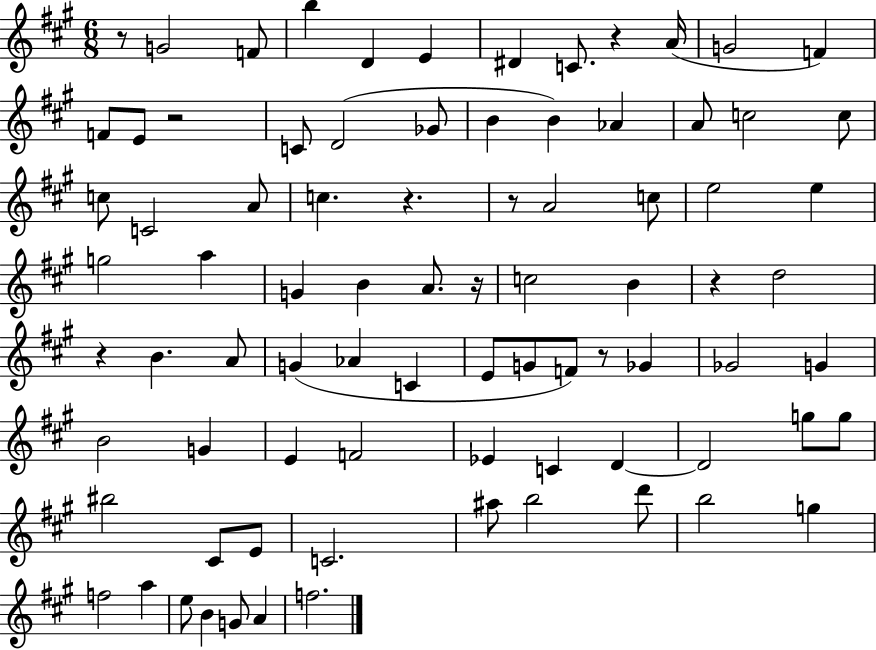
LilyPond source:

{
  \clef treble
  \numericTimeSignature
  \time 6/8
  \key a \major
  r8 g'2 f'8 | b''4 d'4 e'4 | dis'4 c'8. r4 a'16( | g'2 f'4) | \break f'8 e'8 r2 | c'8 d'2( ges'8 | b'4 b'4) aes'4 | a'8 c''2 c''8 | \break c''8 c'2 a'8 | c''4. r4. | r8 a'2 c''8 | e''2 e''4 | \break g''2 a''4 | g'4 b'4 a'8. r16 | c''2 b'4 | r4 d''2 | \break r4 b'4. a'8 | g'4( aes'4 c'4 | e'8 g'8 f'8) r8 ges'4 | ges'2 g'4 | \break b'2 g'4 | e'4 f'2 | ees'4 c'4 d'4~ | d'2 g''8 g''8 | \break bis''2 cis'8 e'8 | c'2. | ais''8 b''2 d'''8 | b''2 g''4 | \break f''2 a''4 | e''8 b'4 g'8 a'4 | f''2. | \bar "|."
}